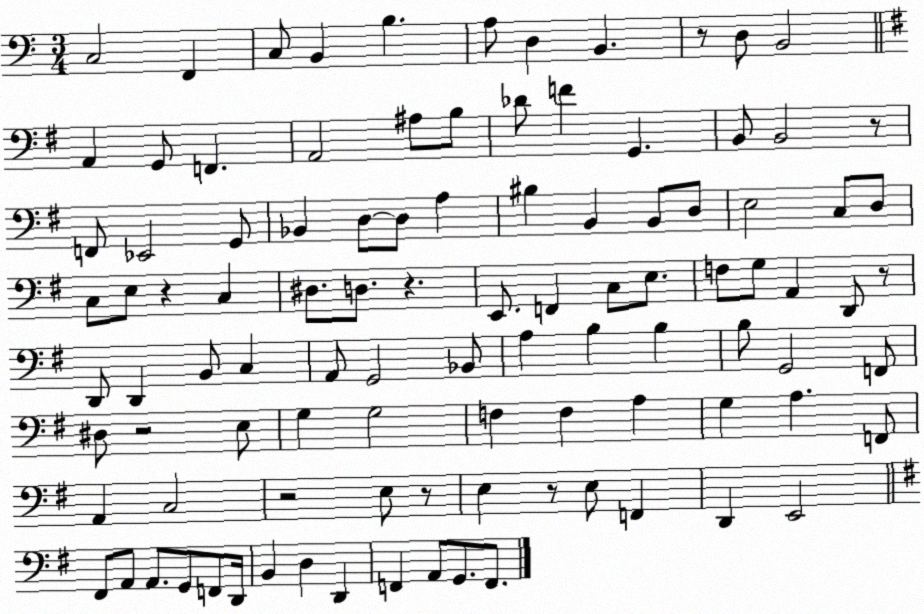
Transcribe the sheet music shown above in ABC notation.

X:1
T:
M:3/4
L:1/8
K:C clef=bass
C,4 F,,2 | C, B,,2 B,3 | A, D,2 B,,3 | z D, B,,4 ||
K:Em clef=bass
A,,2 G,, =F,,3 | A,,4 ^A, B, | _D =F2 G,,3 | B,, B,,4 z |
=F,, _E,,4 G,, | _B,,2 D,- D, A,2 | ^B,2 =B,,2 =B,, D, | E,4 C, D, |
C, E, z2 C,2 | ^D,3/2 =D,3/2 z3 | E,,3/2 =F,,2 C, E,3/2 | =F, G, A,,2 D,, z |
D,, D,,2 B,, C,2 | A,, G,,4 _B,, | A,2 B,2 B,2 | B, G,,4 =F,, |
^D, z4 E, | G,2 G,4 | =F,2 =F,2 A,2 | G,2 A,3 =F,, |
A,,2 C,4 | z4 E, z | E,2 z E, =F,,2 | D,,2 E,,4 ||
K:G clef=bass
F,, A,, A,,3/2 G,, =F,, D,,/2 | B,,2 D,2 D,,2 | =F,,2 A,, G,,3/2 =F,,3/2 |]